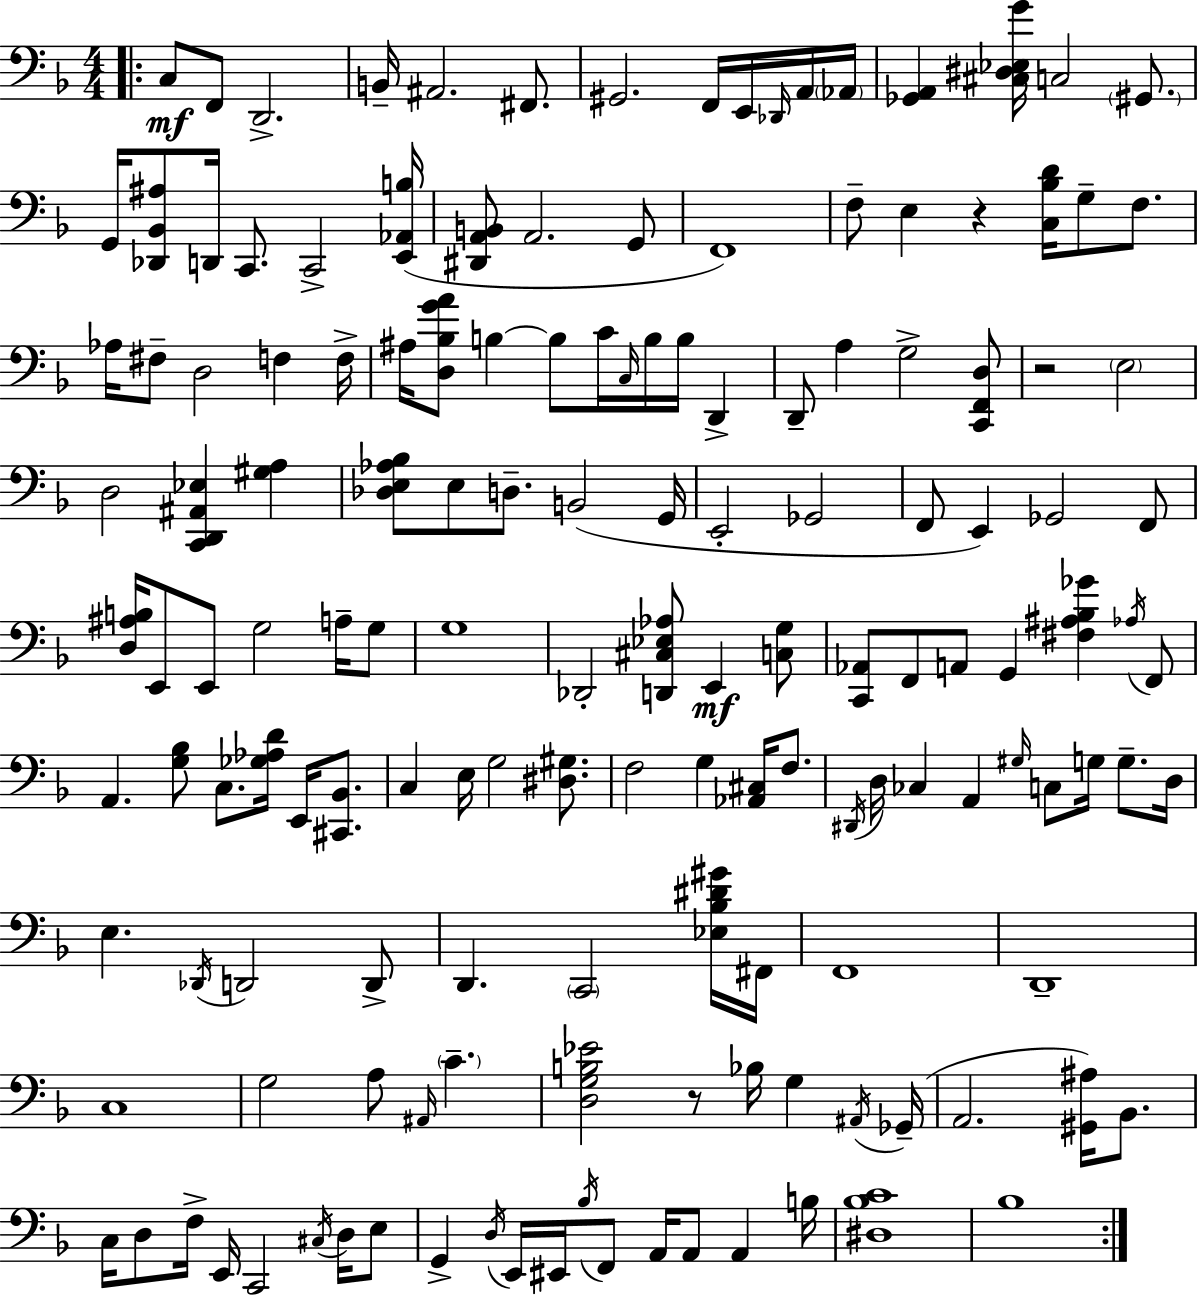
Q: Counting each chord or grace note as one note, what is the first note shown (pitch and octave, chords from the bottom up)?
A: C3